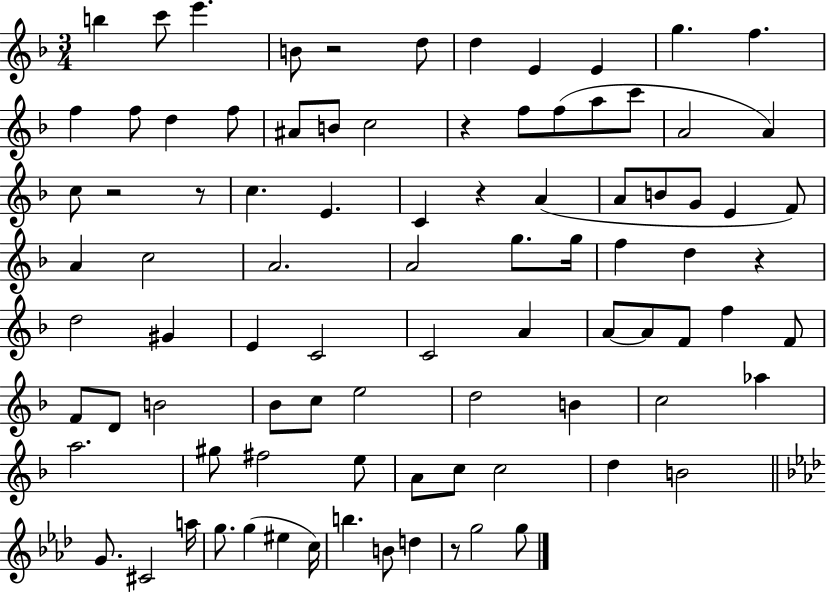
{
  \clef treble
  \numericTimeSignature
  \time 3/4
  \key f \major
  b''4 c'''8 e'''4. | b'8 r2 d''8 | d''4 e'4 e'4 | g''4. f''4. | \break f''4 f''8 d''4 f''8 | ais'8 b'8 c''2 | r4 f''8 f''8( a''8 c'''8 | a'2 a'4) | \break c''8 r2 r8 | c''4. e'4. | c'4 r4 a'4( | a'8 b'8 g'8 e'4 f'8) | \break a'4 c''2 | a'2. | a'2 g''8. g''16 | f''4 d''4 r4 | \break d''2 gis'4 | e'4 c'2 | c'2 a'4 | a'8~ a'8 f'8 f''4 f'8 | \break f'8 d'8 b'2 | bes'8 c''8 e''2 | d''2 b'4 | c''2 aes''4 | \break a''2. | gis''8 fis''2 e''8 | a'8 c''8 c''2 | d''4 b'2 | \break \bar "||" \break \key f \minor g'8. cis'2 a''16 | g''8. g''4( eis''4 c''16) | b''4. b'8 d''4 | r8 g''2 g''8 | \break \bar "|."
}